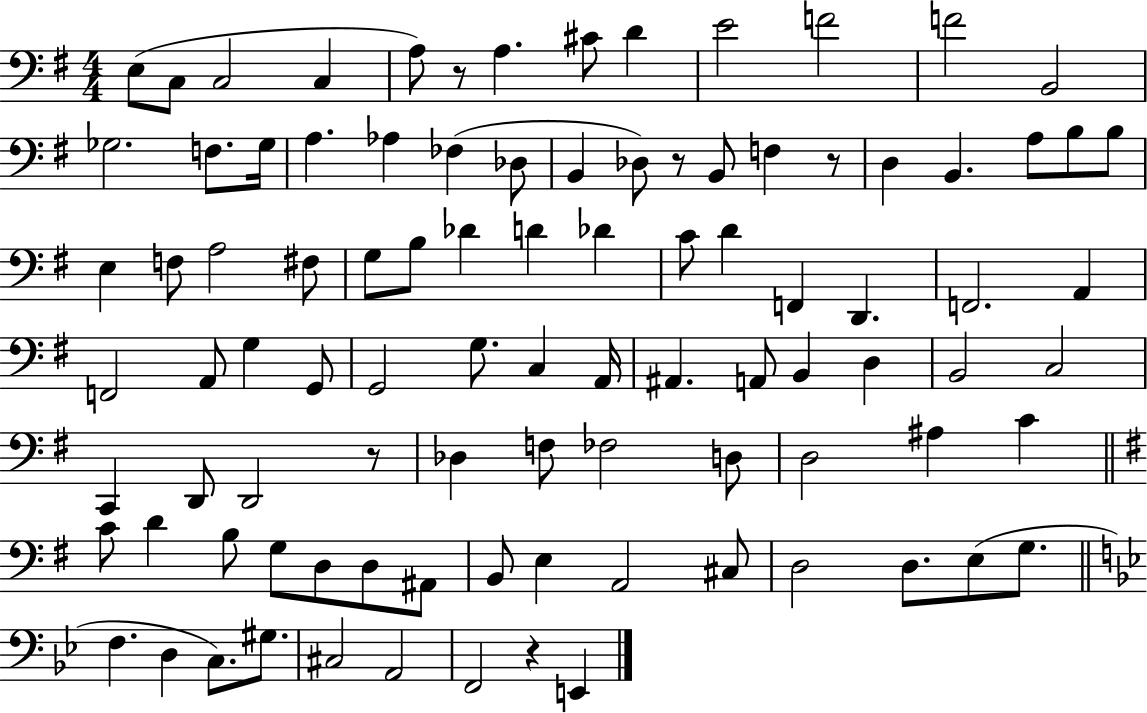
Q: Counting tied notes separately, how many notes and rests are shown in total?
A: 95